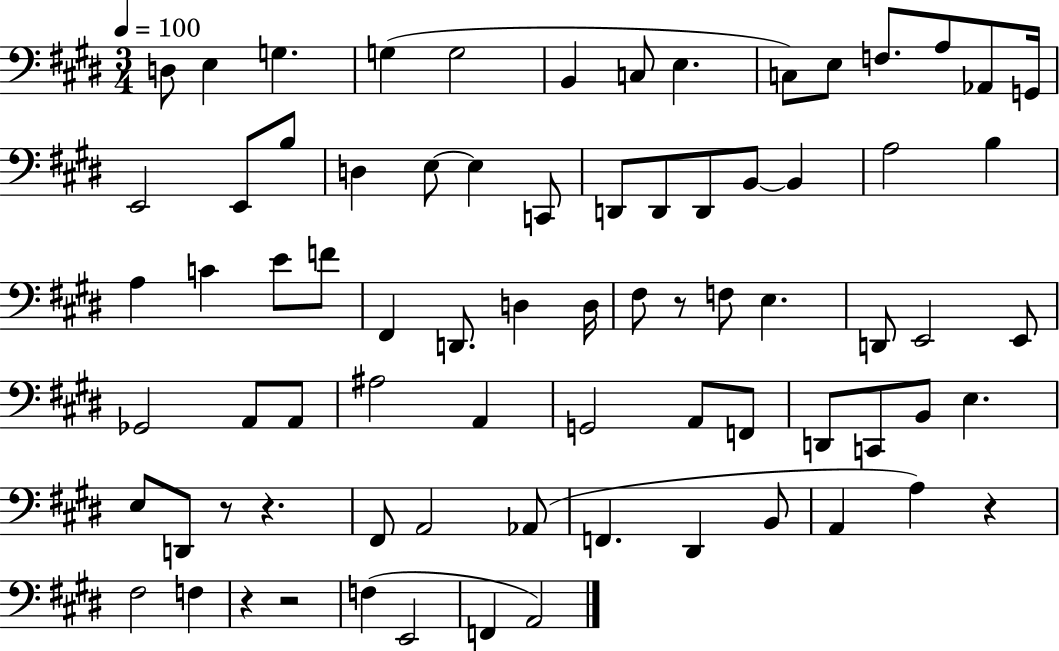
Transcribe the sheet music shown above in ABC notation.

X:1
T:
M:3/4
L:1/8
Q:1/4=100
K:E clef=bass
=D, E,2 =G,3 | (=G,2 =G,4 | B,,2 =C, E,3 | =C,) E, =F,3/2 A, _A,, =G,,/2 |
E,,4 E,, B, | =D,2 E,- E,2 =C,, | =D,, =D,, =D,, B,,- B,,2 | A,4 B,2 |
A,2 =C2 E =F | F,,2 =D,,3/2 =D,2 =D,/2 | F, z =F, E,3 | =D,, E,,4 E,, |
_G,,4 A,, A,, | ^A,4 =A,,2 | =G,,4 A,, =F,, | =D,, =C,, B,, E,3 |
E, =D,, z z3 | F,, A,,4 (_A,, | =F,,3 D,,2 B,, | A,,2 A,2) z2 |
F,4 =F,2 | z2 z4 | (=F,2 E,,4 | =F,,2 A,,4) |]